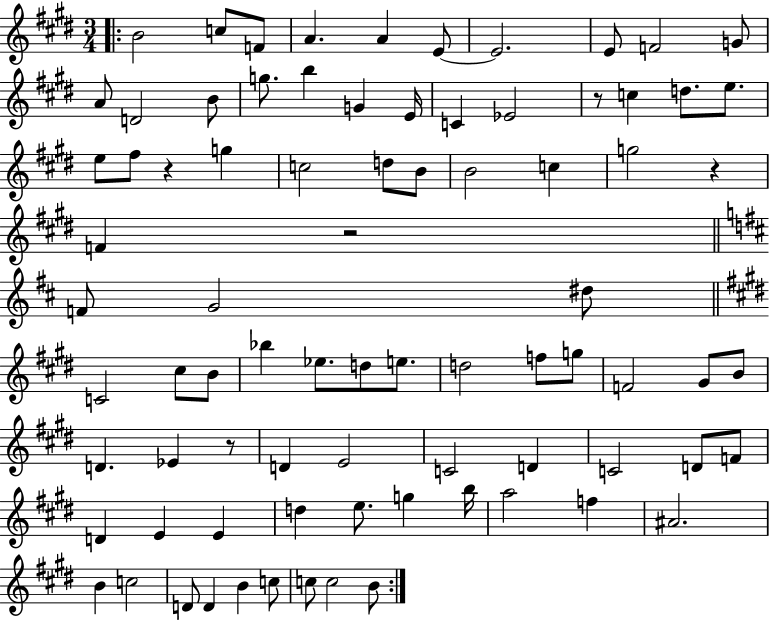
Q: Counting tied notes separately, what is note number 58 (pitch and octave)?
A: D4